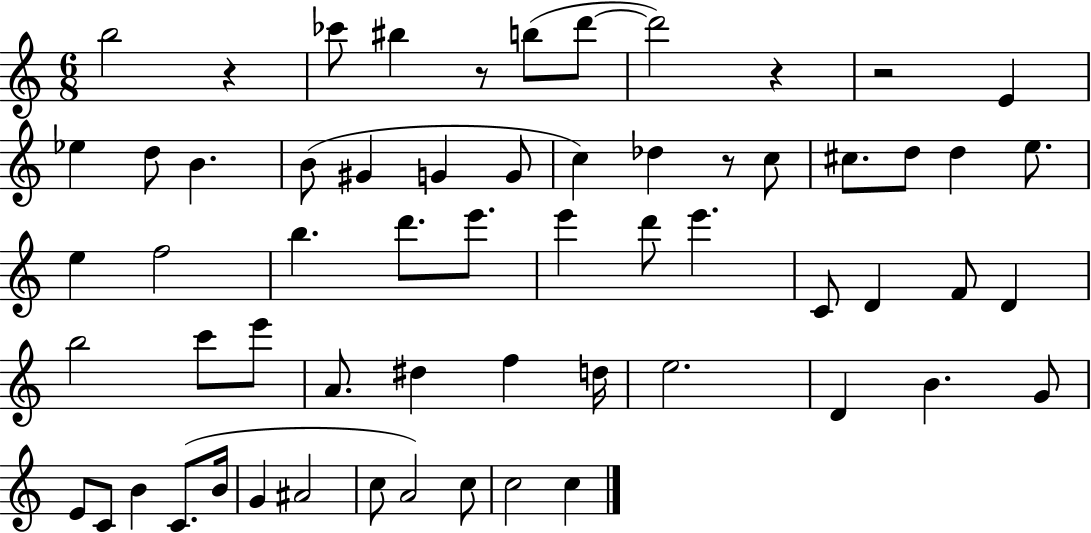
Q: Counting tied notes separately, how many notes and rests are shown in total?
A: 61